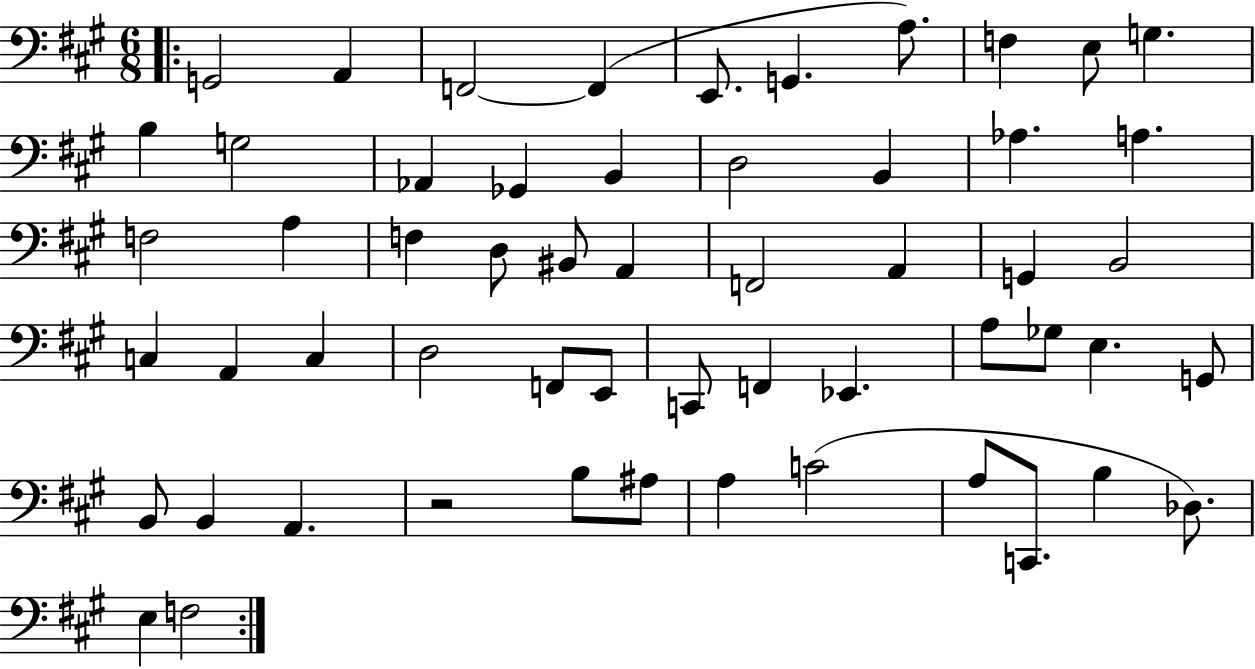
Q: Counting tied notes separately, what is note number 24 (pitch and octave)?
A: B#2